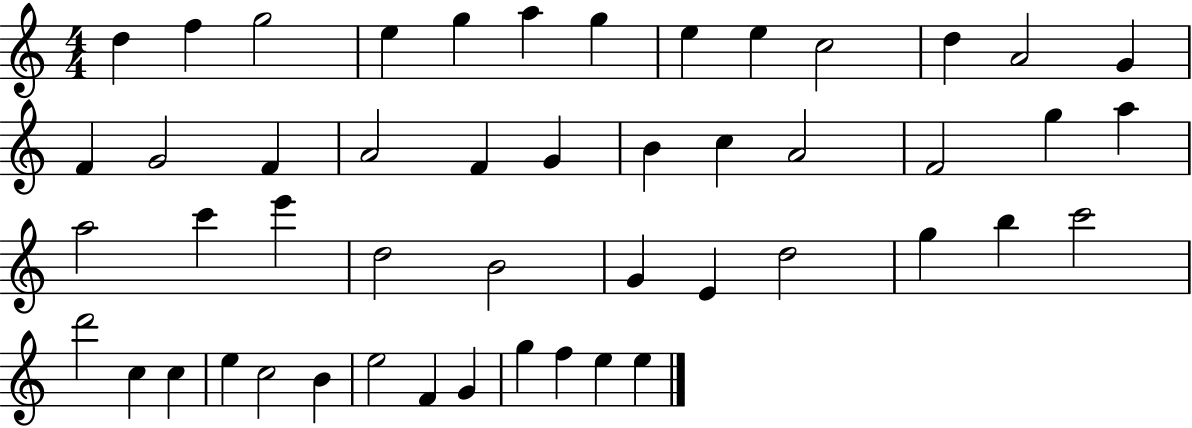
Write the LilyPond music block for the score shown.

{
  \clef treble
  \numericTimeSignature
  \time 4/4
  \key c \major
  d''4 f''4 g''2 | e''4 g''4 a''4 g''4 | e''4 e''4 c''2 | d''4 a'2 g'4 | \break f'4 g'2 f'4 | a'2 f'4 g'4 | b'4 c''4 a'2 | f'2 g''4 a''4 | \break a''2 c'''4 e'''4 | d''2 b'2 | g'4 e'4 d''2 | g''4 b''4 c'''2 | \break d'''2 c''4 c''4 | e''4 c''2 b'4 | e''2 f'4 g'4 | g''4 f''4 e''4 e''4 | \break \bar "|."
}